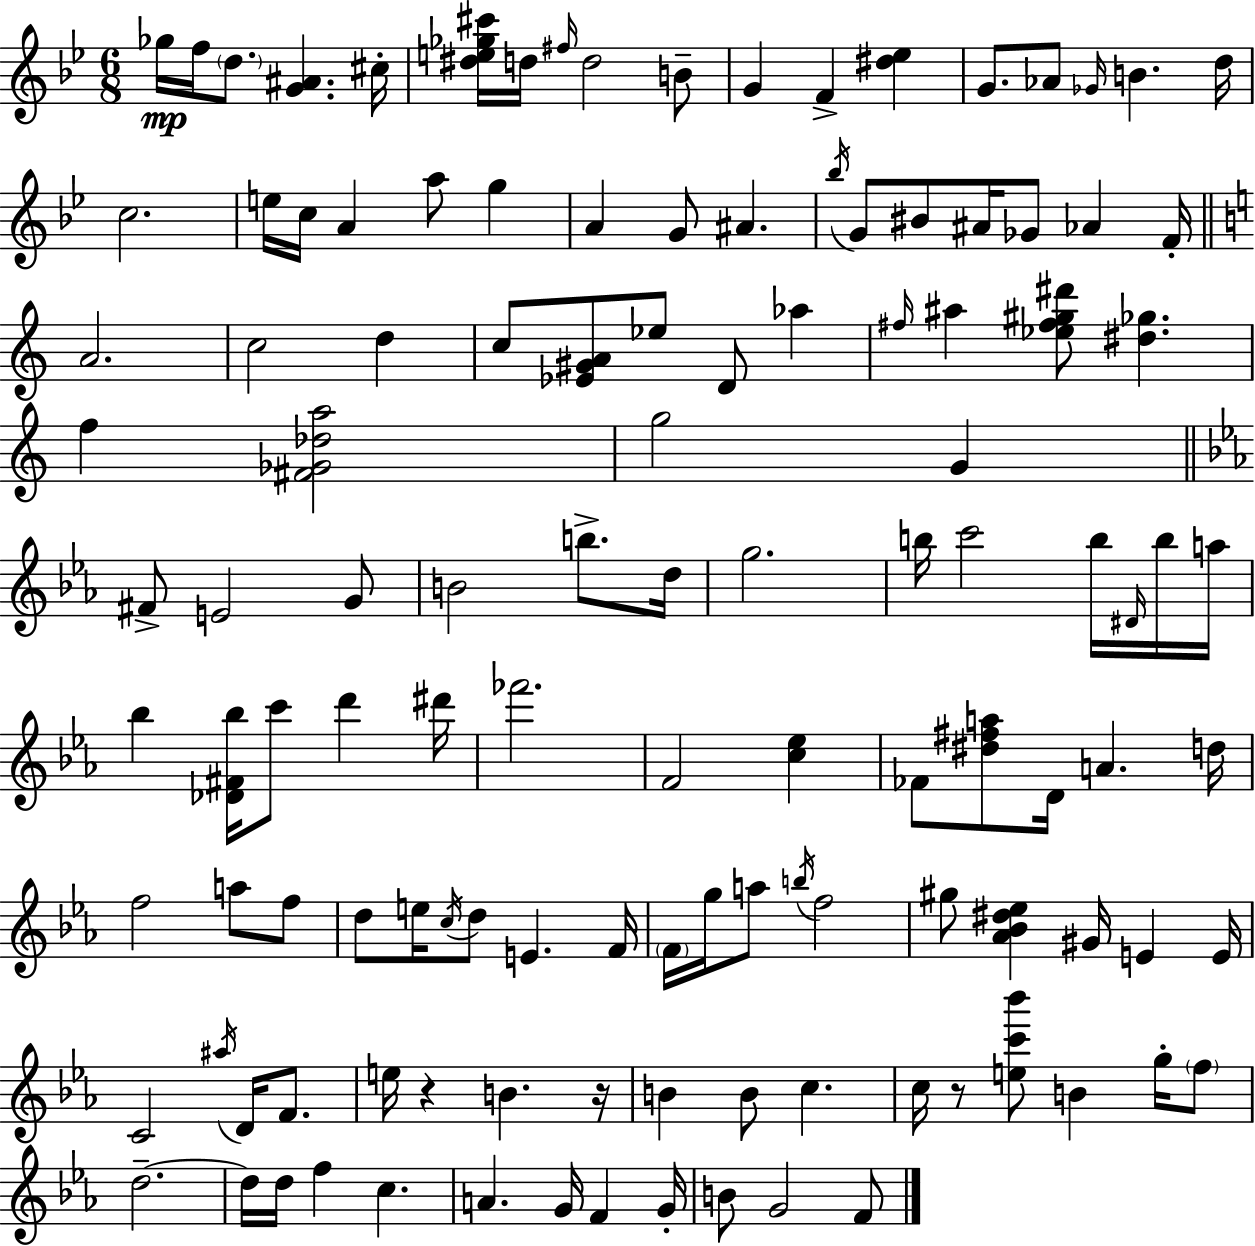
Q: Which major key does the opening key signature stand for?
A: Bb major